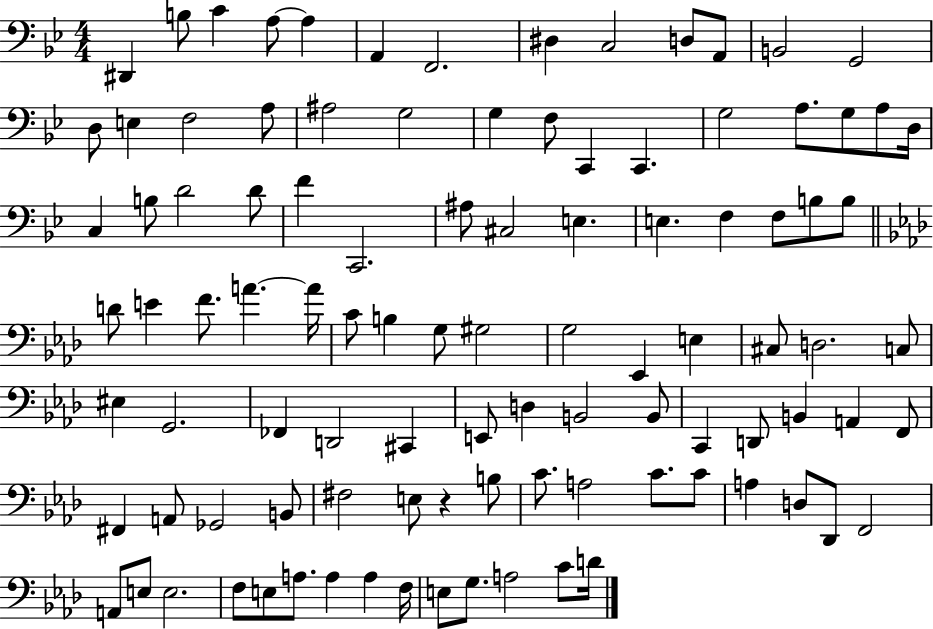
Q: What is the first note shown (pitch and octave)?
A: D#2